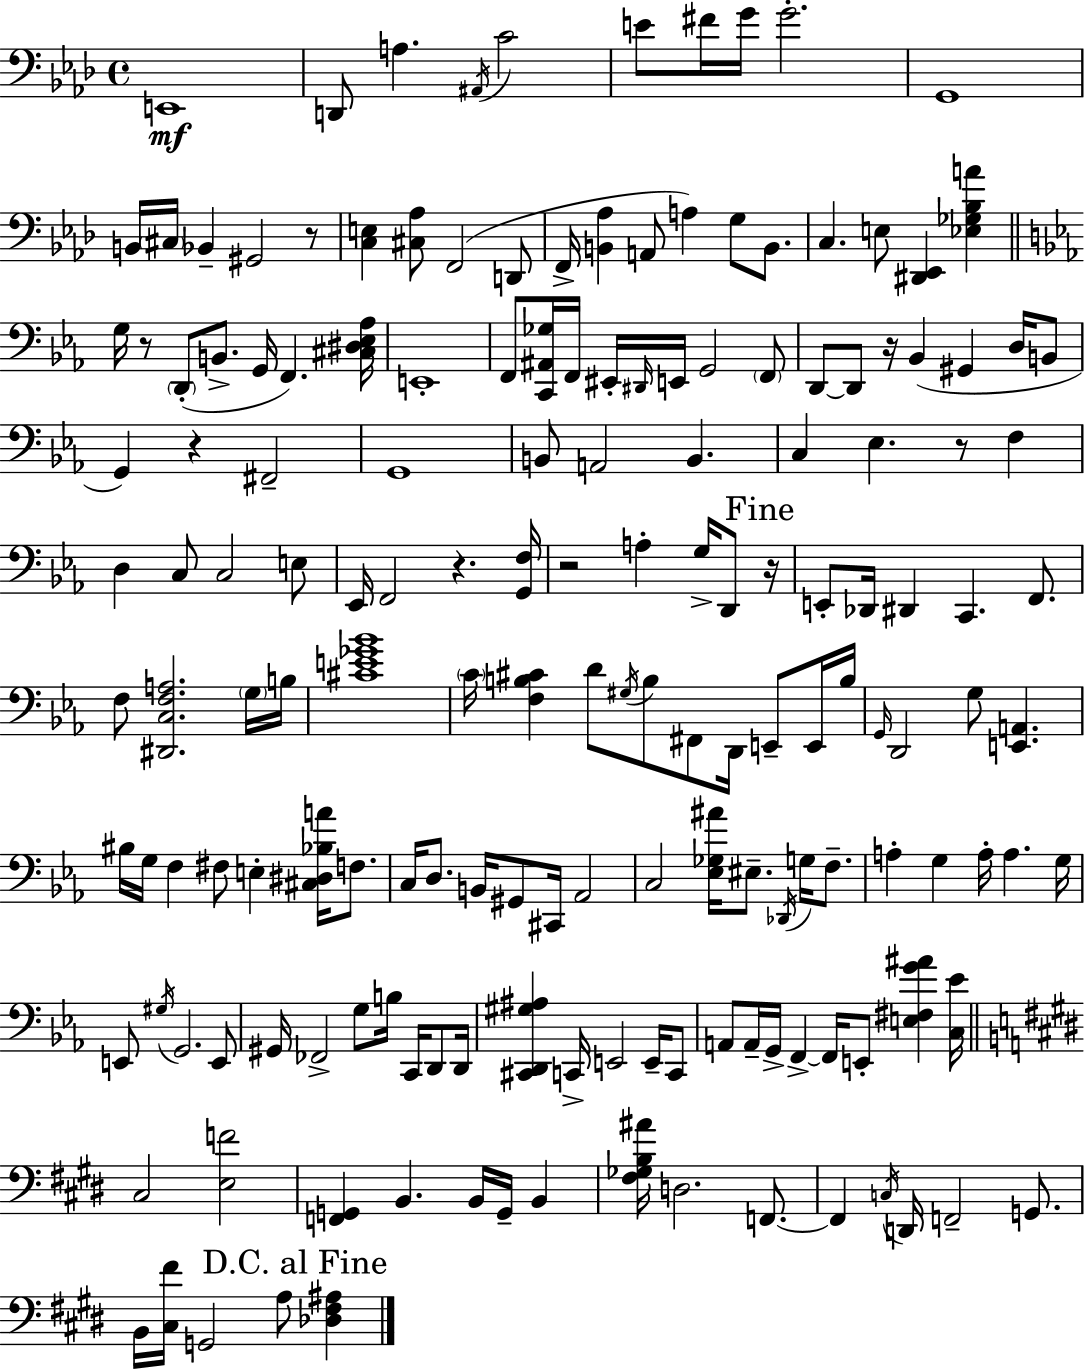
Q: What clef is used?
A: bass